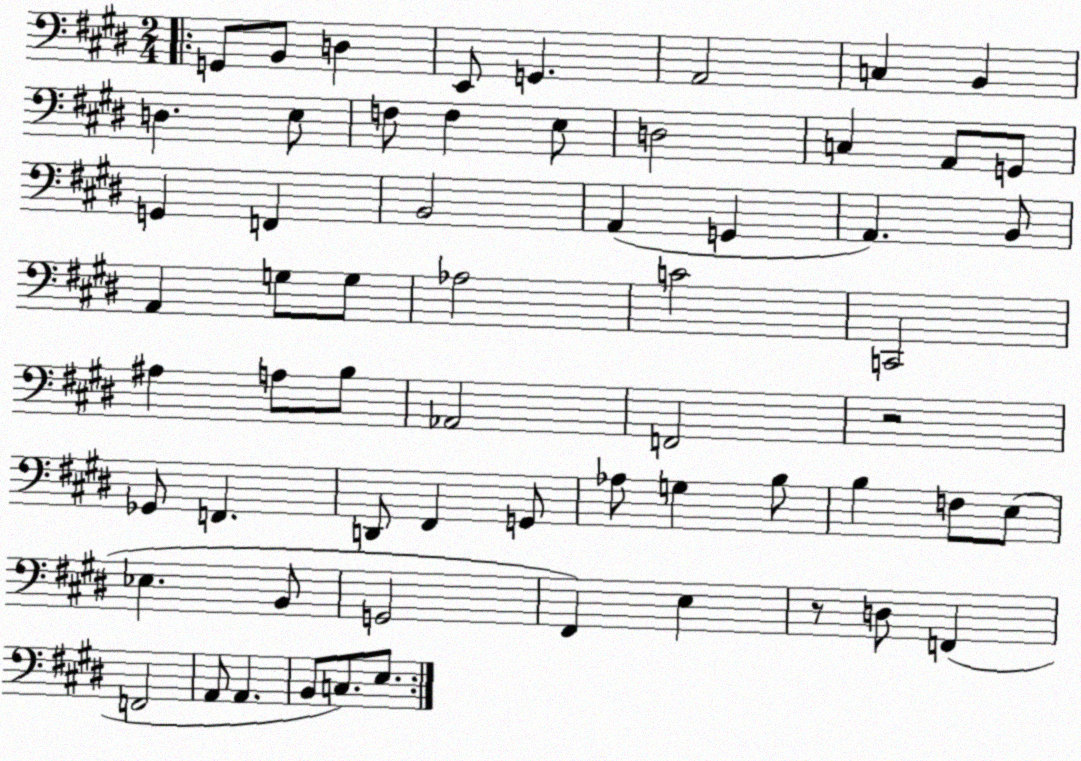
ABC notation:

X:1
T:
M:2/4
L:1/8
K:E clef=bass
|: =G,, B,, =D,2 | E,, =G,,3 | A,,4 | =C,2 B,,2 |
=D,3 E, | =F, =F,2 E, | =D,4 | =C,2 A,, =G,, |
=G,,2 =F,,2 | B,,4 | (A,,2 =G,,2 | A,,3) B,, |
A,,2 =G, =G, | _A,4 | =C4 | =C,,4 |
^A,2 =A, B, | _A,,4 | =F,,4 | z4 |
_G,, =F,,3 | =D,, F,,2 =G,, | _A, =G,2 B, | B,2 =F, (E, |
_E,3 B,, | =G,,4 | F,,2) E,2 | z =D, (=F,,2 |
=F,,4 | A,, A,,3 | B,, =C,3/2) E,3/2 :|